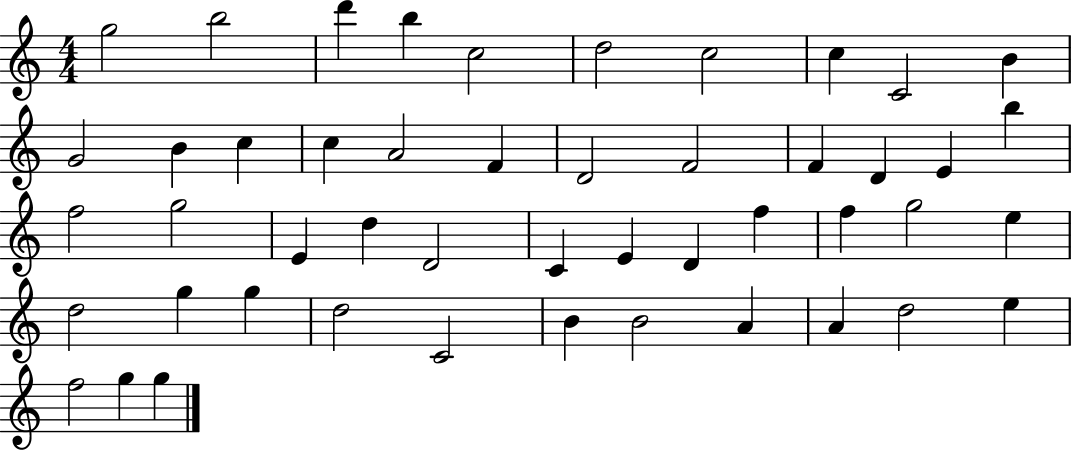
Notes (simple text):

G5/h B5/h D6/q B5/q C5/h D5/h C5/h C5/q C4/h B4/q G4/h B4/q C5/q C5/q A4/h F4/q D4/h F4/h F4/q D4/q E4/q B5/q F5/h G5/h E4/q D5/q D4/h C4/q E4/q D4/q F5/q F5/q G5/h E5/q D5/h G5/q G5/q D5/h C4/h B4/q B4/h A4/q A4/q D5/h E5/q F5/h G5/q G5/q